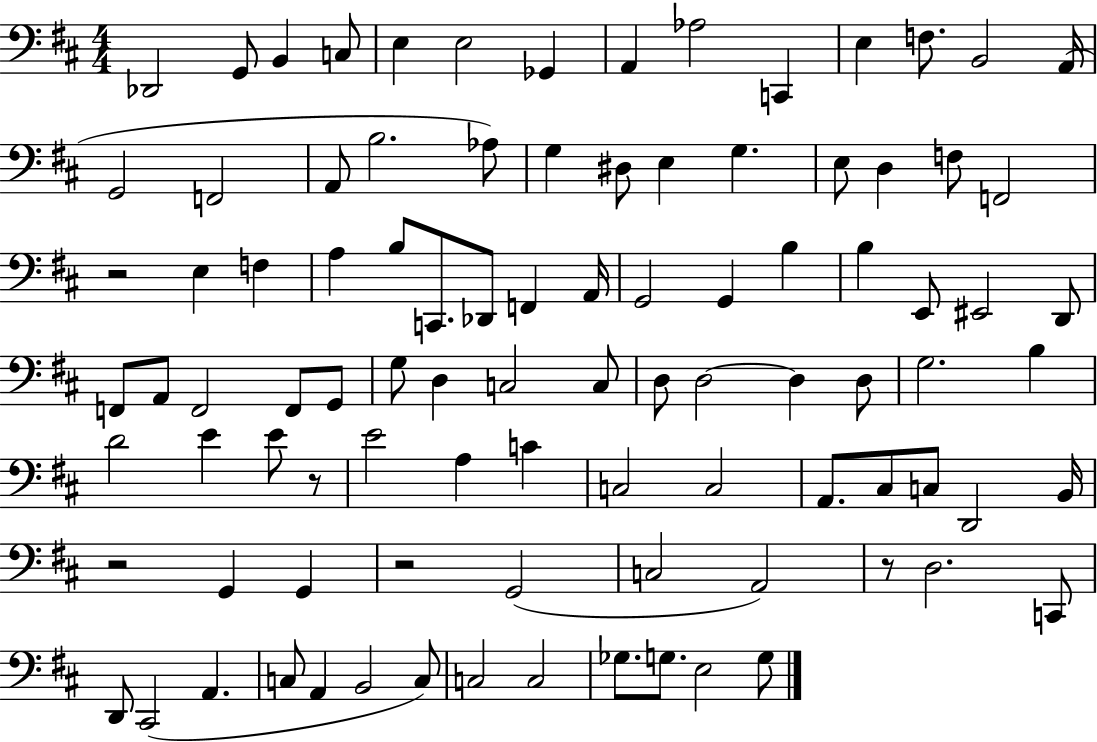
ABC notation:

X:1
T:
M:4/4
L:1/8
K:D clef=bass
_D,,4 G,, B,,2 =C, | E,2 E,4 _G,,2 | A,,2 _A,4 =C,,2 | E,2 =F,3/2 B,,4 (A,,/2 |
G,,4 =F,,4 | A,, B,6 _A,) | G,2 ^D, E,2 G,3 | E, D,2 =F, =F,,4 |
z4 E,2 =F,2 | A,2 B, =C,,3/2 _D,, =F,,2 A,,/2 | G,,4 G,,2 B,2 | B,2 E,, ^E,,4 D,, |
=F,, A,, =F,,4 =F,, G,, | G, D,2 =C,4 =C, | D, D,4- D,2 D, | G,6 B,2 |
D4 E2 E z | E4 A,2 =C2 | =C,4 =C,4 | A,,3/2 C, =C, D,,4 B,,/2 |
z4 G,,2 G,,2 | z4 (G,,4 | =C,4 A,,4) | z D,6 =C,, |
D,, (C,,4 A,,3 | =C, A,,2 B,,4 =C,) | =C,4 =C,4 | _G,3/2 =G,3/2 E,4 =G, |]